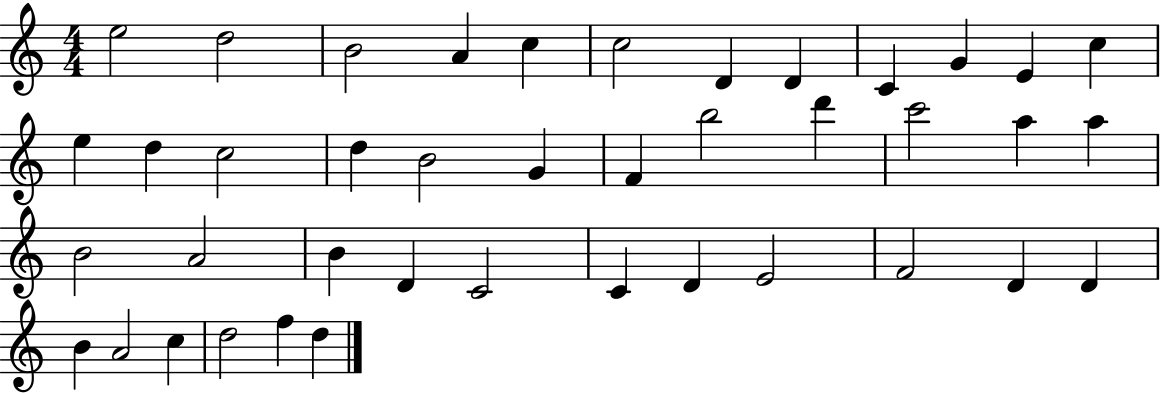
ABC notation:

X:1
T:
M:4/4
L:1/8
K:C
e4 d4 | B4 A2 c2 | c4 D2 D2 | C2 G2 E2 c2 |
e2 d2 c4 | d2 B4 G2 | F2 b4 d'2 | c'4 a2 a2 |
B4 A4 | B2 D2 C4 | C2 D2 E4 | F4 D2 D2 |
B2 A4 c2 | d4 f2 d2 |]